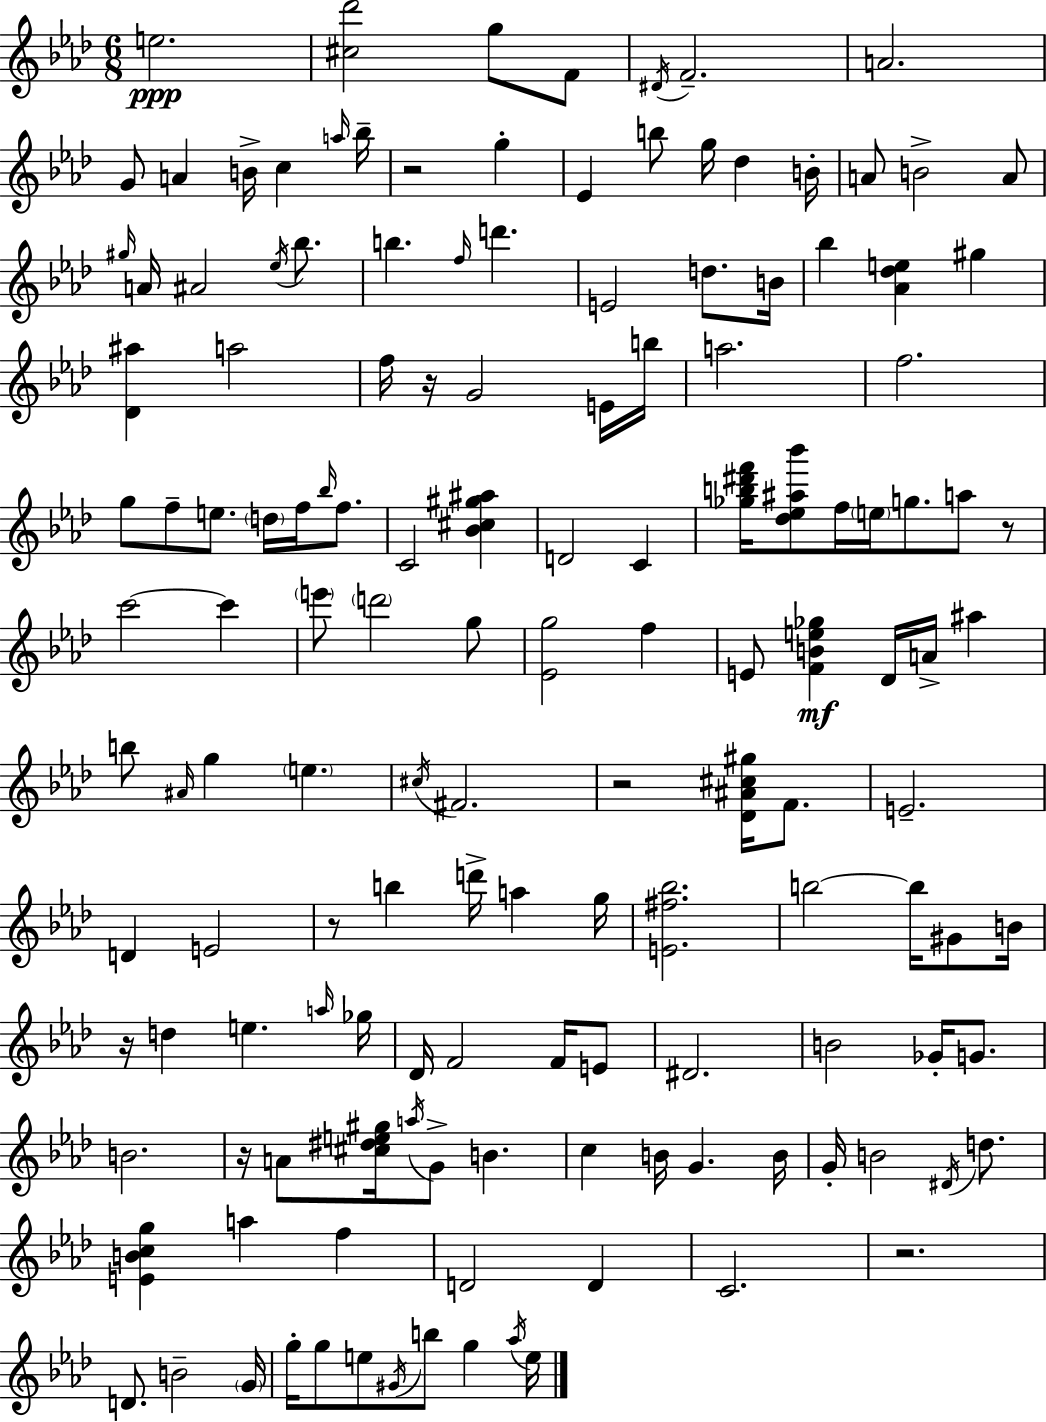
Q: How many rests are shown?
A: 8